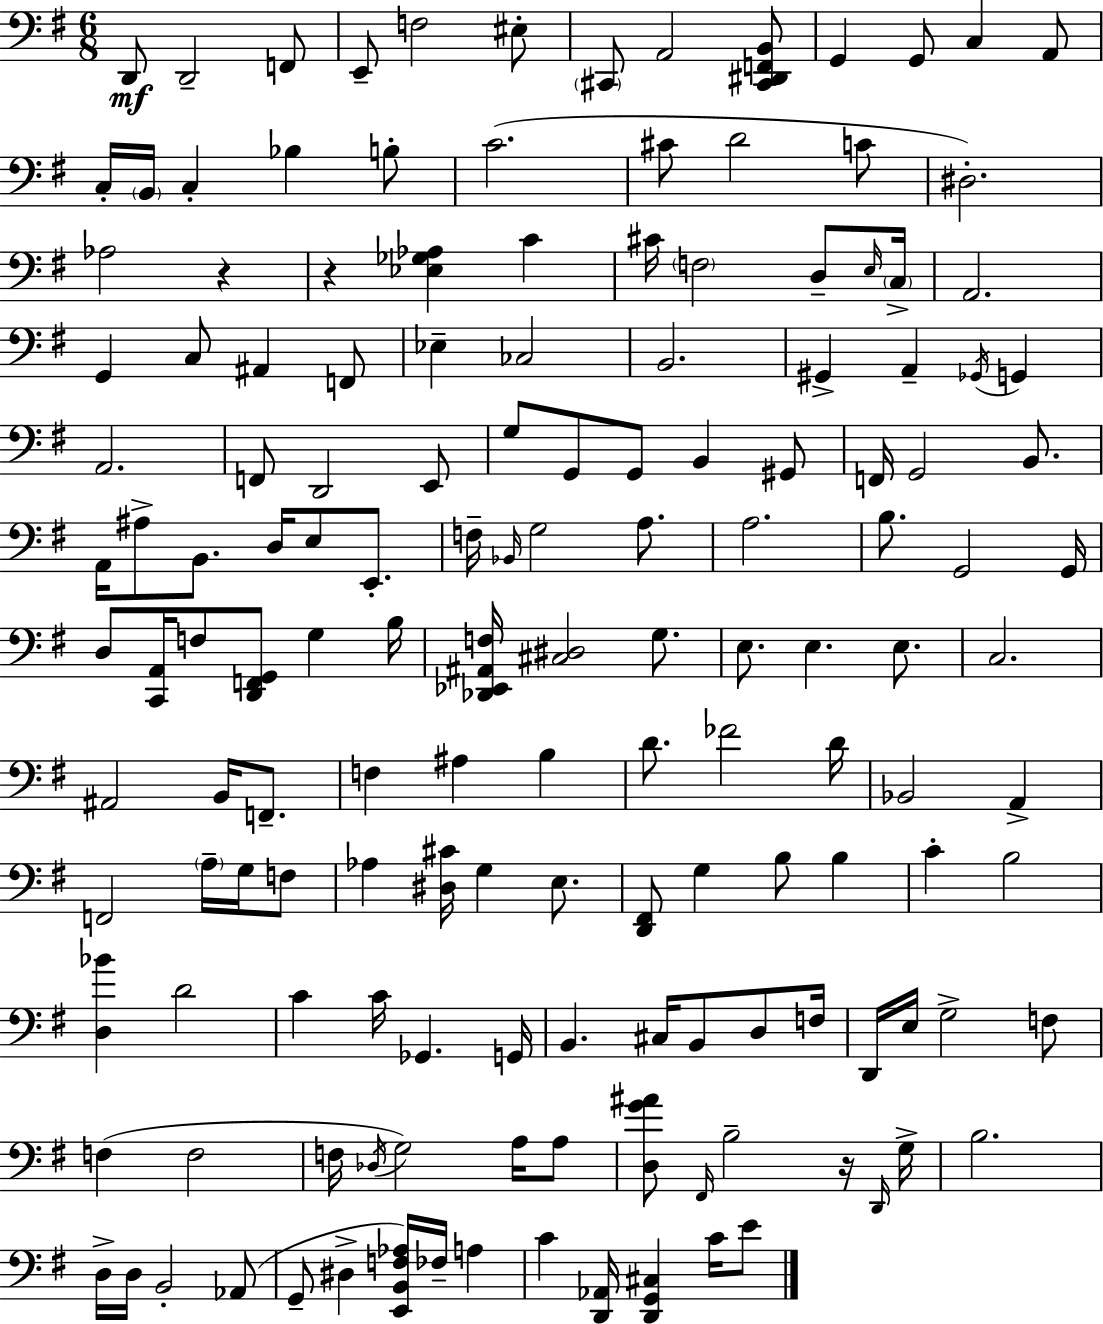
D2/e D2/h F2/e E2/e F3/h E#3/e C#2/e A2/h [C#2,D#2,F2,B2]/e G2/q G2/e C3/q A2/e C3/s B2/s C3/q Bb3/q B3/e C4/h. C#4/e D4/h C4/e D#3/h. Ab3/h R/q R/q [Eb3,Gb3,Ab3]/q C4/q C#4/s F3/h D3/e {E3/s} C3/s A2/h. G2/q C3/e A#2/q F2/e Eb3/q Cb3/h B2/h. G#2/q A2/q {Gb2/s} G2/q A2/h. F2/e D2/h E2/e G3/e G2/e G2/e B2/q G#2/e F2/s G2/h B2/e. A2/s A#3/e B2/e. D3/s E3/e E2/e. F3/s {Bb2/s} G3/h A3/e. A3/h. B3/e. G2/h G2/s D3/e [C2,A2]/s F3/e [D2,F2,G2]/e G3/q B3/s [Db2,Eb2,A#2,F3]/s [C#3,D#3]/h G3/e. E3/e. E3/q. E3/e. C3/h. A#2/h B2/s F2/e. F3/q A#3/q B3/q D4/e. Fb4/h D4/s Bb2/h A2/q F2/h A3/s G3/s F3/e Ab3/q [D#3,C#4]/s G3/q E3/e. [D2,F#2]/e G3/q B3/e B3/q C4/q B3/h [D3,Bb4]/q D4/h C4/q C4/s Gb2/q. G2/s B2/q. C#3/s B2/e D3/e F3/s D2/s E3/s G3/h F3/e F3/q F3/h F3/s {Db3/s} G3/h A3/s A3/e [D3,G4,A#4]/e {F#2/s} B3/h R/s {D2/s} G3/s B3/h. D3/s D3/s B2/h Ab2/e G2/e D#3/q [E2,B2,F3,Ab3]/s Fb3/s A3/q C4/q [D2,Ab2]/s [D2,G2,C#3]/q C4/s E4/e